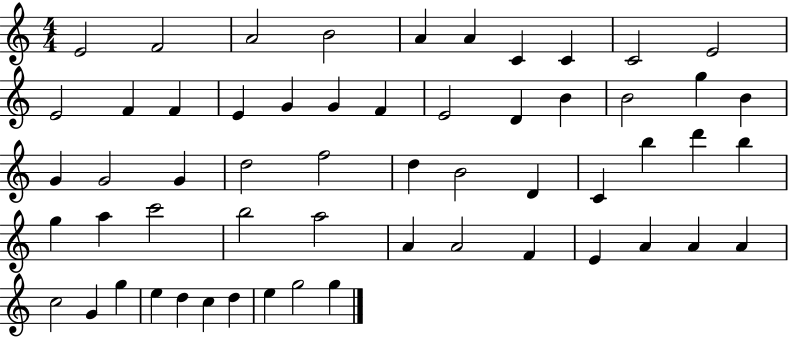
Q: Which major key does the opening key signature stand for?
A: C major